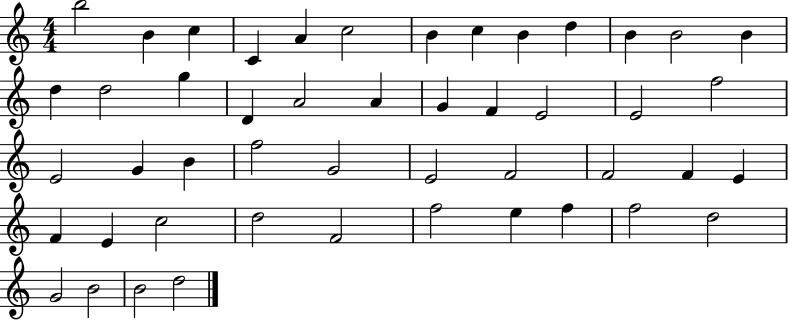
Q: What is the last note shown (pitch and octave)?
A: D5